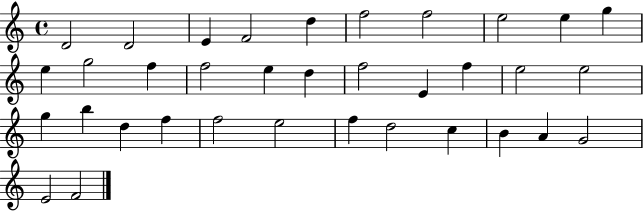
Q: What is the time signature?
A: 4/4